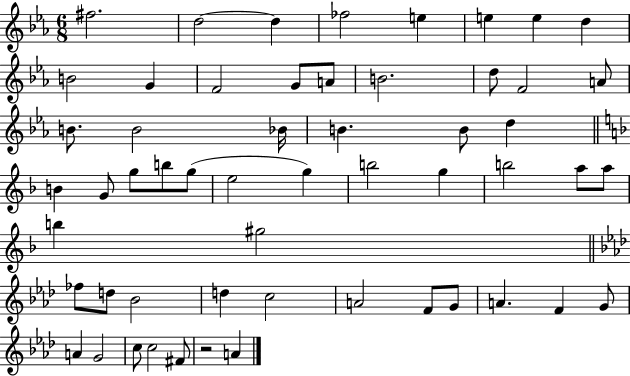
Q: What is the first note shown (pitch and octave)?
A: F#5